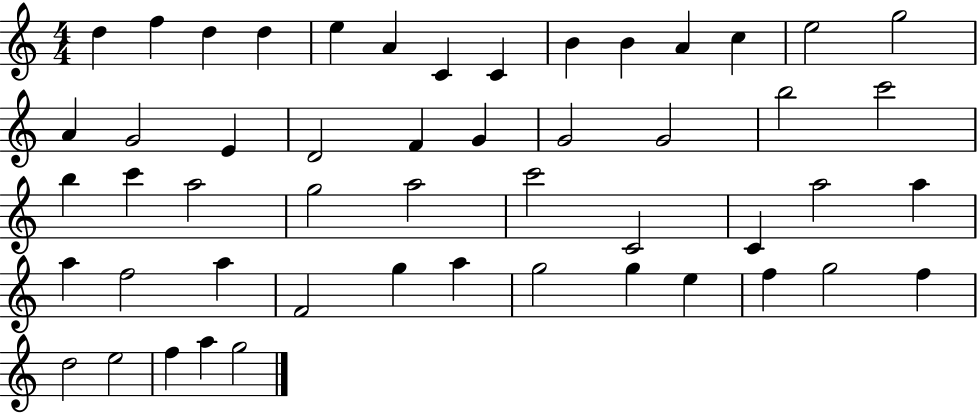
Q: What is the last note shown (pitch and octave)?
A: G5